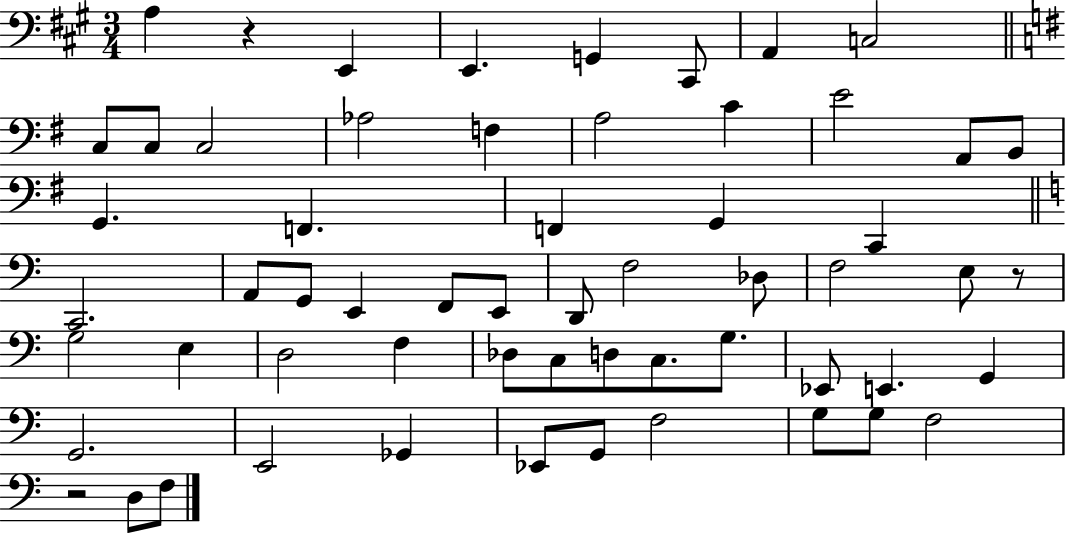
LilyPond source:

{
  \clef bass
  \numericTimeSignature
  \time 3/4
  \key a \major
  a4 r4 e,4 | e,4. g,4 cis,8 | a,4 c2 | \bar "||" \break \key g \major c8 c8 c2 | aes2 f4 | a2 c'4 | e'2 a,8 b,8 | \break g,4. f,4. | f,4 g,4 c,4 | \bar "||" \break \key a \minor c,2. | a,8 g,8 e,4 f,8 e,8 | d,8 f2 des8 | f2 e8 r8 | \break g2 e4 | d2 f4 | des8 c8 d8 c8. g8. | ees,8 e,4. g,4 | \break g,2. | e,2 ges,4 | ees,8 g,8 f2 | g8 g8 f2 | \break r2 d8 f8 | \bar "|."
}